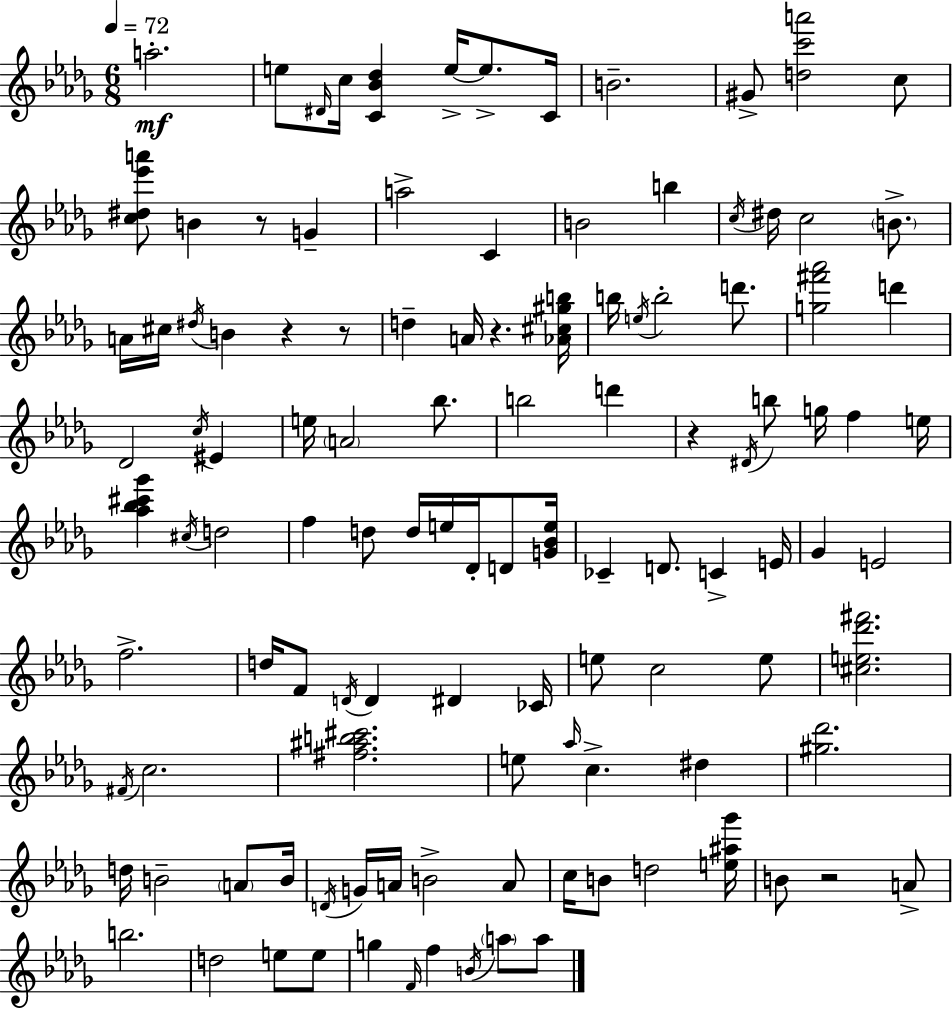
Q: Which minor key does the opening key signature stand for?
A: Bb minor